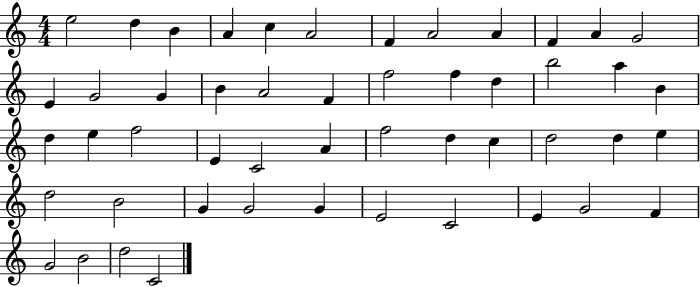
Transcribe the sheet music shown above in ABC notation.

X:1
T:
M:4/4
L:1/8
K:C
e4 d2 B2 | A2 c2 A4 | F2 A4 A2 | F2 A2 G4 |
E2 G4 G2 | B2 A4 F2 | f4 f2 d2 | b4 a2 B2 |
d2 e2 f4 | E2 C4 A2 | f4 d2 c2 | d4 d2 e2 |
d4 B4 | G2 G4 G2 | E4 C4 | E2 G4 F2 |
G4 B4 | d4 C4 |]